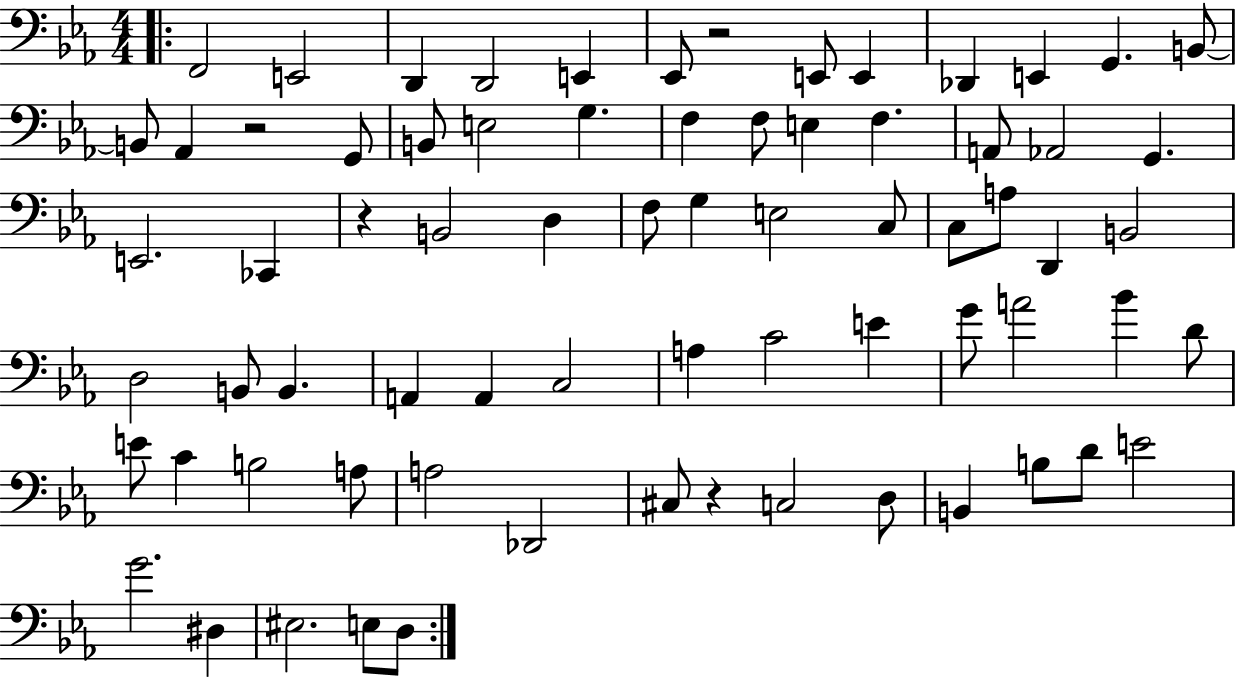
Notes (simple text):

F2/h E2/h D2/q D2/h E2/q Eb2/e R/h E2/e E2/q Db2/q E2/q G2/q. B2/e B2/e Ab2/q R/h G2/e B2/e E3/h G3/q. F3/q F3/e E3/q F3/q. A2/e Ab2/h G2/q. E2/h. Cb2/q R/q B2/h D3/q F3/e G3/q E3/h C3/e C3/e A3/e D2/q B2/h D3/h B2/e B2/q. A2/q A2/q C3/h A3/q C4/h E4/q G4/e A4/h Bb4/q D4/e E4/e C4/q B3/h A3/e A3/h Db2/h C#3/e R/q C3/h D3/e B2/q B3/e D4/e E4/h G4/h. D#3/q E#3/h. E3/e D3/e